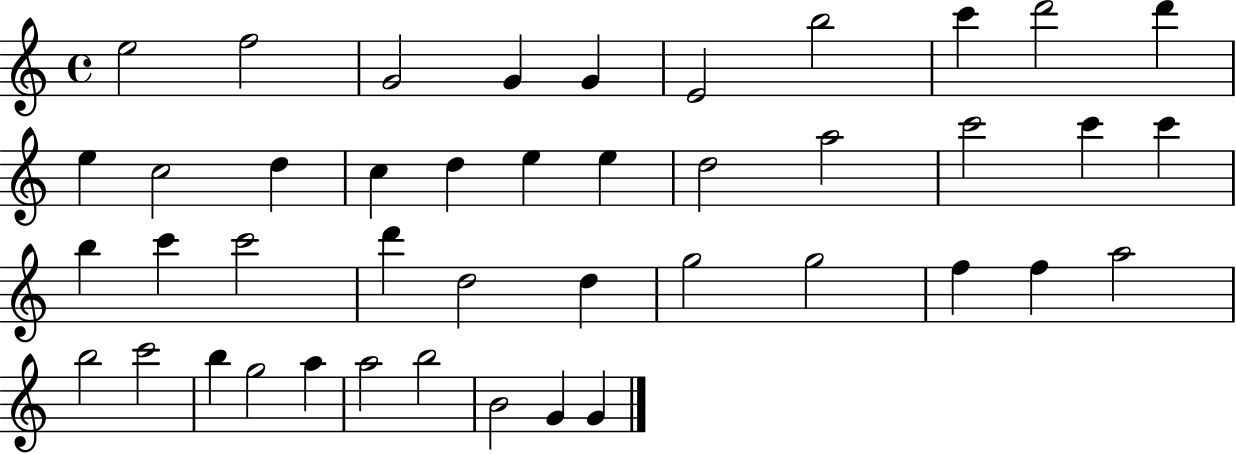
X:1
T:
M:C
L:1/8
K:C
e4 f4 | G4 G2 G2 | E4 b4 | c'2 d'4 d'2 |
e2 c4 d2 | c2 d2 e2 e2 | d4 a4 | c'4 c'2 c'2 |
b2 c'2 c'4 | d'2 d4 d2 | g4 g4 | f2 f2 a4 |
b4 c'4 | b2 g4 a2 | a4 b4 | B4 G2 G2 |]